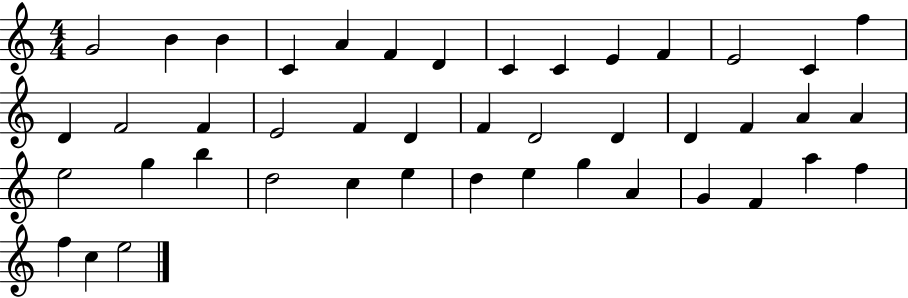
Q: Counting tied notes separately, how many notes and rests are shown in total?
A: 44